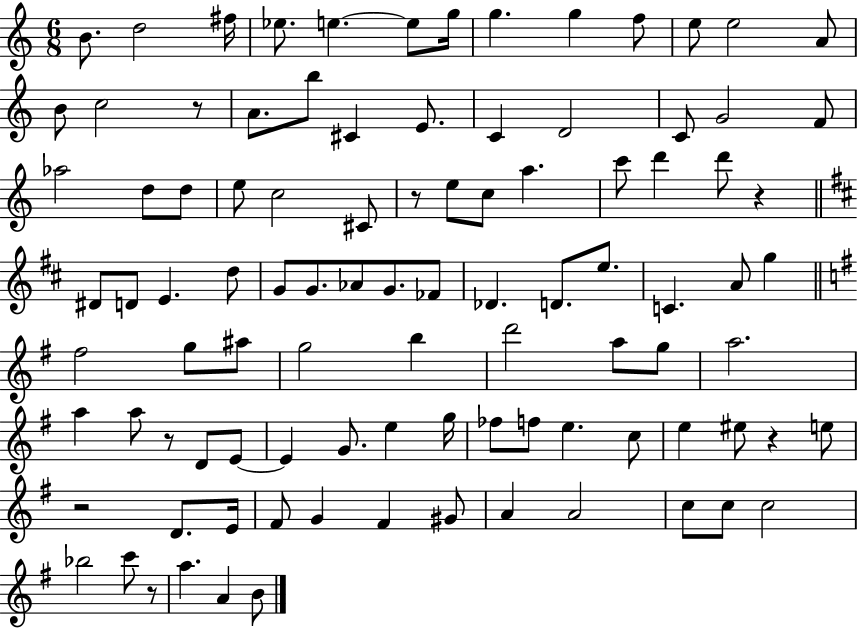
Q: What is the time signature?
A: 6/8